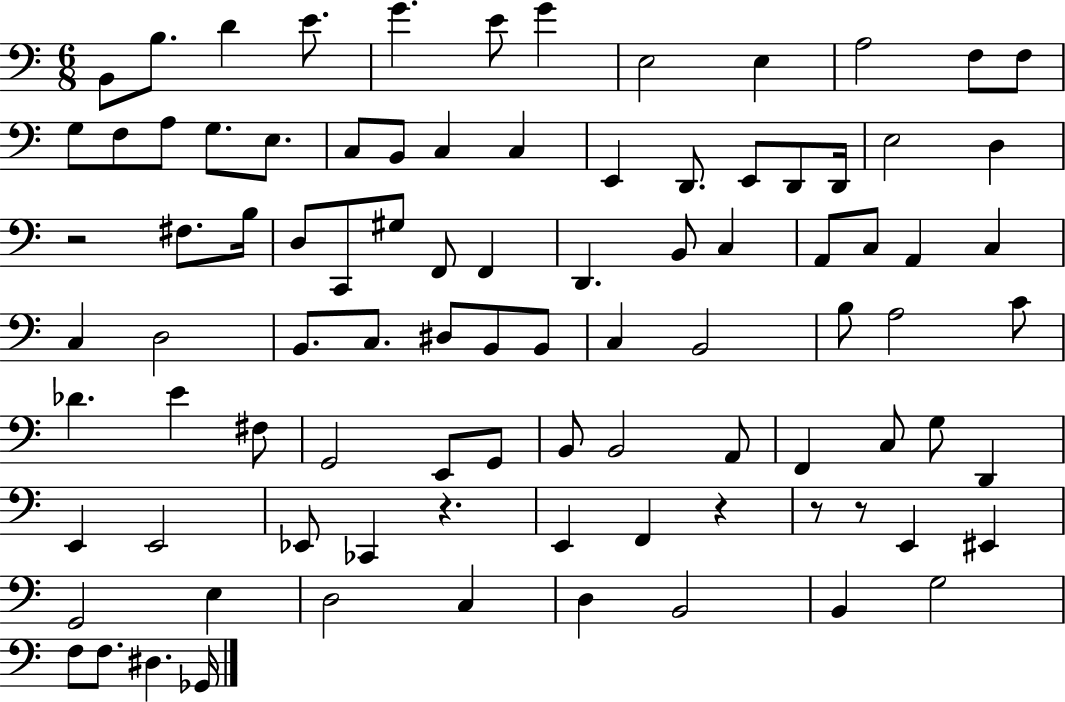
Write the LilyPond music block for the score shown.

{
  \clef bass
  \numericTimeSignature
  \time 6/8
  \key c \major
  b,8 b8. d'4 e'8. | g'4. e'8 g'4 | e2 e4 | a2 f8 f8 | \break g8 f8 a8 g8. e8. | c8 b,8 c4 c4 | e,4 d,8. e,8 d,8 d,16 | e2 d4 | \break r2 fis8. b16 | d8 c,8 gis8 f,8 f,4 | d,4. b,8 c4 | a,8 c8 a,4 c4 | \break c4 d2 | b,8. c8. dis8 b,8 b,8 | c4 b,2 | b8 a2 c'8 | \break des'4. e'4 fis8 | g,2 e,8 g,8 | b,8 b,2 a,8 | f,4 c8 g8 d,4 | \break e,4 e,2 | ees,8 ces,4 r4. | e,4 f,4 r4 | r8 r8 e,4 eis,4 | \break g,2 e4 | d2 c4 | d4 b,2 | b,4 g2 | \break f8 f8. dis4. ges,16 | \bar "|."
}